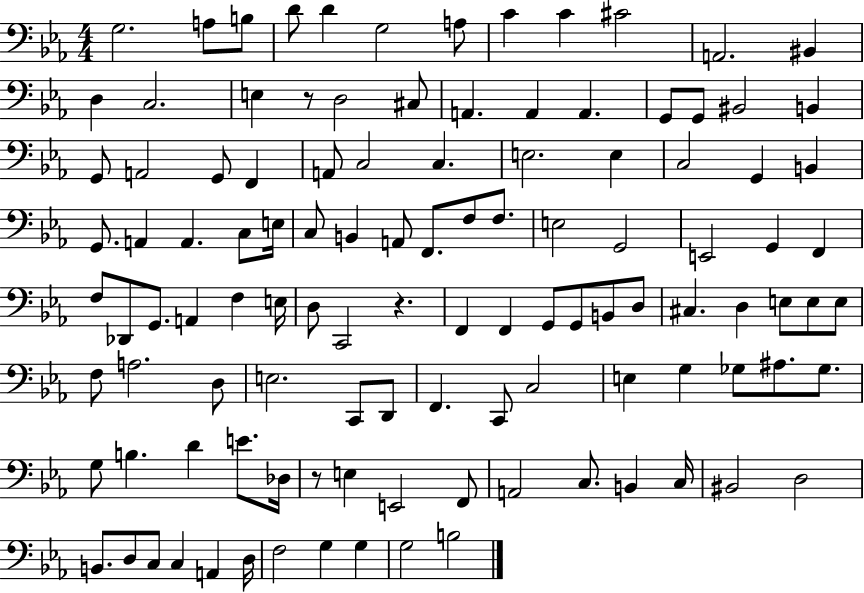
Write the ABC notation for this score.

X:1
T:
M:4/4
L:1/8
K:Eb clef=bass
G,6 =A, =B, | D D2 G,4 =A, | C2 C2 ^C4 | =A,,6 ^B,,2 |
D,2 C,6 | =E,2 z D,4 ^C, | =A,,3 =A,,2 =A,,3 | G,, G,, ^B,,4 =B,,2 |
G,, =A,,4 G,, F,,2 | =A,, C,4 C,3 | =E,6 =E,2 | C,4 G,,2 =B,,2 |
G,,3/2 =A,,2 =A,,3 C, =E,/2 | C, =B,,2 =A,, F,,3/2 F, F,3/2 | =E,4 G,,4 | =E,,4 G,,2 F,,2 |
F, _D,, G,,3/2 =A,,2 F,2 =E,/2 | D, C,,4 z3 | F,,2 F,,2 G,, G,, =B,, D, | ^C,3 D,2 =E, =E, =E, |
F, =A,6 D, | =E,6 C,, D,, | F,,3 C,, C,4 | =E,2 G,2 _G, ^A,3/2 _G,3/2 |
G, =B,3 D2 =E3/2 _D,/2 | z =E,2 =E,,4 F,, | =A,,4 C,3/2 =B,,2 C,/2 | ^B,,4 D,4 |
=B,,3/2 D, C, C,2 =A,,2 D,/2 | F,4 G,2 G,2 | G,4 =B,4 |]